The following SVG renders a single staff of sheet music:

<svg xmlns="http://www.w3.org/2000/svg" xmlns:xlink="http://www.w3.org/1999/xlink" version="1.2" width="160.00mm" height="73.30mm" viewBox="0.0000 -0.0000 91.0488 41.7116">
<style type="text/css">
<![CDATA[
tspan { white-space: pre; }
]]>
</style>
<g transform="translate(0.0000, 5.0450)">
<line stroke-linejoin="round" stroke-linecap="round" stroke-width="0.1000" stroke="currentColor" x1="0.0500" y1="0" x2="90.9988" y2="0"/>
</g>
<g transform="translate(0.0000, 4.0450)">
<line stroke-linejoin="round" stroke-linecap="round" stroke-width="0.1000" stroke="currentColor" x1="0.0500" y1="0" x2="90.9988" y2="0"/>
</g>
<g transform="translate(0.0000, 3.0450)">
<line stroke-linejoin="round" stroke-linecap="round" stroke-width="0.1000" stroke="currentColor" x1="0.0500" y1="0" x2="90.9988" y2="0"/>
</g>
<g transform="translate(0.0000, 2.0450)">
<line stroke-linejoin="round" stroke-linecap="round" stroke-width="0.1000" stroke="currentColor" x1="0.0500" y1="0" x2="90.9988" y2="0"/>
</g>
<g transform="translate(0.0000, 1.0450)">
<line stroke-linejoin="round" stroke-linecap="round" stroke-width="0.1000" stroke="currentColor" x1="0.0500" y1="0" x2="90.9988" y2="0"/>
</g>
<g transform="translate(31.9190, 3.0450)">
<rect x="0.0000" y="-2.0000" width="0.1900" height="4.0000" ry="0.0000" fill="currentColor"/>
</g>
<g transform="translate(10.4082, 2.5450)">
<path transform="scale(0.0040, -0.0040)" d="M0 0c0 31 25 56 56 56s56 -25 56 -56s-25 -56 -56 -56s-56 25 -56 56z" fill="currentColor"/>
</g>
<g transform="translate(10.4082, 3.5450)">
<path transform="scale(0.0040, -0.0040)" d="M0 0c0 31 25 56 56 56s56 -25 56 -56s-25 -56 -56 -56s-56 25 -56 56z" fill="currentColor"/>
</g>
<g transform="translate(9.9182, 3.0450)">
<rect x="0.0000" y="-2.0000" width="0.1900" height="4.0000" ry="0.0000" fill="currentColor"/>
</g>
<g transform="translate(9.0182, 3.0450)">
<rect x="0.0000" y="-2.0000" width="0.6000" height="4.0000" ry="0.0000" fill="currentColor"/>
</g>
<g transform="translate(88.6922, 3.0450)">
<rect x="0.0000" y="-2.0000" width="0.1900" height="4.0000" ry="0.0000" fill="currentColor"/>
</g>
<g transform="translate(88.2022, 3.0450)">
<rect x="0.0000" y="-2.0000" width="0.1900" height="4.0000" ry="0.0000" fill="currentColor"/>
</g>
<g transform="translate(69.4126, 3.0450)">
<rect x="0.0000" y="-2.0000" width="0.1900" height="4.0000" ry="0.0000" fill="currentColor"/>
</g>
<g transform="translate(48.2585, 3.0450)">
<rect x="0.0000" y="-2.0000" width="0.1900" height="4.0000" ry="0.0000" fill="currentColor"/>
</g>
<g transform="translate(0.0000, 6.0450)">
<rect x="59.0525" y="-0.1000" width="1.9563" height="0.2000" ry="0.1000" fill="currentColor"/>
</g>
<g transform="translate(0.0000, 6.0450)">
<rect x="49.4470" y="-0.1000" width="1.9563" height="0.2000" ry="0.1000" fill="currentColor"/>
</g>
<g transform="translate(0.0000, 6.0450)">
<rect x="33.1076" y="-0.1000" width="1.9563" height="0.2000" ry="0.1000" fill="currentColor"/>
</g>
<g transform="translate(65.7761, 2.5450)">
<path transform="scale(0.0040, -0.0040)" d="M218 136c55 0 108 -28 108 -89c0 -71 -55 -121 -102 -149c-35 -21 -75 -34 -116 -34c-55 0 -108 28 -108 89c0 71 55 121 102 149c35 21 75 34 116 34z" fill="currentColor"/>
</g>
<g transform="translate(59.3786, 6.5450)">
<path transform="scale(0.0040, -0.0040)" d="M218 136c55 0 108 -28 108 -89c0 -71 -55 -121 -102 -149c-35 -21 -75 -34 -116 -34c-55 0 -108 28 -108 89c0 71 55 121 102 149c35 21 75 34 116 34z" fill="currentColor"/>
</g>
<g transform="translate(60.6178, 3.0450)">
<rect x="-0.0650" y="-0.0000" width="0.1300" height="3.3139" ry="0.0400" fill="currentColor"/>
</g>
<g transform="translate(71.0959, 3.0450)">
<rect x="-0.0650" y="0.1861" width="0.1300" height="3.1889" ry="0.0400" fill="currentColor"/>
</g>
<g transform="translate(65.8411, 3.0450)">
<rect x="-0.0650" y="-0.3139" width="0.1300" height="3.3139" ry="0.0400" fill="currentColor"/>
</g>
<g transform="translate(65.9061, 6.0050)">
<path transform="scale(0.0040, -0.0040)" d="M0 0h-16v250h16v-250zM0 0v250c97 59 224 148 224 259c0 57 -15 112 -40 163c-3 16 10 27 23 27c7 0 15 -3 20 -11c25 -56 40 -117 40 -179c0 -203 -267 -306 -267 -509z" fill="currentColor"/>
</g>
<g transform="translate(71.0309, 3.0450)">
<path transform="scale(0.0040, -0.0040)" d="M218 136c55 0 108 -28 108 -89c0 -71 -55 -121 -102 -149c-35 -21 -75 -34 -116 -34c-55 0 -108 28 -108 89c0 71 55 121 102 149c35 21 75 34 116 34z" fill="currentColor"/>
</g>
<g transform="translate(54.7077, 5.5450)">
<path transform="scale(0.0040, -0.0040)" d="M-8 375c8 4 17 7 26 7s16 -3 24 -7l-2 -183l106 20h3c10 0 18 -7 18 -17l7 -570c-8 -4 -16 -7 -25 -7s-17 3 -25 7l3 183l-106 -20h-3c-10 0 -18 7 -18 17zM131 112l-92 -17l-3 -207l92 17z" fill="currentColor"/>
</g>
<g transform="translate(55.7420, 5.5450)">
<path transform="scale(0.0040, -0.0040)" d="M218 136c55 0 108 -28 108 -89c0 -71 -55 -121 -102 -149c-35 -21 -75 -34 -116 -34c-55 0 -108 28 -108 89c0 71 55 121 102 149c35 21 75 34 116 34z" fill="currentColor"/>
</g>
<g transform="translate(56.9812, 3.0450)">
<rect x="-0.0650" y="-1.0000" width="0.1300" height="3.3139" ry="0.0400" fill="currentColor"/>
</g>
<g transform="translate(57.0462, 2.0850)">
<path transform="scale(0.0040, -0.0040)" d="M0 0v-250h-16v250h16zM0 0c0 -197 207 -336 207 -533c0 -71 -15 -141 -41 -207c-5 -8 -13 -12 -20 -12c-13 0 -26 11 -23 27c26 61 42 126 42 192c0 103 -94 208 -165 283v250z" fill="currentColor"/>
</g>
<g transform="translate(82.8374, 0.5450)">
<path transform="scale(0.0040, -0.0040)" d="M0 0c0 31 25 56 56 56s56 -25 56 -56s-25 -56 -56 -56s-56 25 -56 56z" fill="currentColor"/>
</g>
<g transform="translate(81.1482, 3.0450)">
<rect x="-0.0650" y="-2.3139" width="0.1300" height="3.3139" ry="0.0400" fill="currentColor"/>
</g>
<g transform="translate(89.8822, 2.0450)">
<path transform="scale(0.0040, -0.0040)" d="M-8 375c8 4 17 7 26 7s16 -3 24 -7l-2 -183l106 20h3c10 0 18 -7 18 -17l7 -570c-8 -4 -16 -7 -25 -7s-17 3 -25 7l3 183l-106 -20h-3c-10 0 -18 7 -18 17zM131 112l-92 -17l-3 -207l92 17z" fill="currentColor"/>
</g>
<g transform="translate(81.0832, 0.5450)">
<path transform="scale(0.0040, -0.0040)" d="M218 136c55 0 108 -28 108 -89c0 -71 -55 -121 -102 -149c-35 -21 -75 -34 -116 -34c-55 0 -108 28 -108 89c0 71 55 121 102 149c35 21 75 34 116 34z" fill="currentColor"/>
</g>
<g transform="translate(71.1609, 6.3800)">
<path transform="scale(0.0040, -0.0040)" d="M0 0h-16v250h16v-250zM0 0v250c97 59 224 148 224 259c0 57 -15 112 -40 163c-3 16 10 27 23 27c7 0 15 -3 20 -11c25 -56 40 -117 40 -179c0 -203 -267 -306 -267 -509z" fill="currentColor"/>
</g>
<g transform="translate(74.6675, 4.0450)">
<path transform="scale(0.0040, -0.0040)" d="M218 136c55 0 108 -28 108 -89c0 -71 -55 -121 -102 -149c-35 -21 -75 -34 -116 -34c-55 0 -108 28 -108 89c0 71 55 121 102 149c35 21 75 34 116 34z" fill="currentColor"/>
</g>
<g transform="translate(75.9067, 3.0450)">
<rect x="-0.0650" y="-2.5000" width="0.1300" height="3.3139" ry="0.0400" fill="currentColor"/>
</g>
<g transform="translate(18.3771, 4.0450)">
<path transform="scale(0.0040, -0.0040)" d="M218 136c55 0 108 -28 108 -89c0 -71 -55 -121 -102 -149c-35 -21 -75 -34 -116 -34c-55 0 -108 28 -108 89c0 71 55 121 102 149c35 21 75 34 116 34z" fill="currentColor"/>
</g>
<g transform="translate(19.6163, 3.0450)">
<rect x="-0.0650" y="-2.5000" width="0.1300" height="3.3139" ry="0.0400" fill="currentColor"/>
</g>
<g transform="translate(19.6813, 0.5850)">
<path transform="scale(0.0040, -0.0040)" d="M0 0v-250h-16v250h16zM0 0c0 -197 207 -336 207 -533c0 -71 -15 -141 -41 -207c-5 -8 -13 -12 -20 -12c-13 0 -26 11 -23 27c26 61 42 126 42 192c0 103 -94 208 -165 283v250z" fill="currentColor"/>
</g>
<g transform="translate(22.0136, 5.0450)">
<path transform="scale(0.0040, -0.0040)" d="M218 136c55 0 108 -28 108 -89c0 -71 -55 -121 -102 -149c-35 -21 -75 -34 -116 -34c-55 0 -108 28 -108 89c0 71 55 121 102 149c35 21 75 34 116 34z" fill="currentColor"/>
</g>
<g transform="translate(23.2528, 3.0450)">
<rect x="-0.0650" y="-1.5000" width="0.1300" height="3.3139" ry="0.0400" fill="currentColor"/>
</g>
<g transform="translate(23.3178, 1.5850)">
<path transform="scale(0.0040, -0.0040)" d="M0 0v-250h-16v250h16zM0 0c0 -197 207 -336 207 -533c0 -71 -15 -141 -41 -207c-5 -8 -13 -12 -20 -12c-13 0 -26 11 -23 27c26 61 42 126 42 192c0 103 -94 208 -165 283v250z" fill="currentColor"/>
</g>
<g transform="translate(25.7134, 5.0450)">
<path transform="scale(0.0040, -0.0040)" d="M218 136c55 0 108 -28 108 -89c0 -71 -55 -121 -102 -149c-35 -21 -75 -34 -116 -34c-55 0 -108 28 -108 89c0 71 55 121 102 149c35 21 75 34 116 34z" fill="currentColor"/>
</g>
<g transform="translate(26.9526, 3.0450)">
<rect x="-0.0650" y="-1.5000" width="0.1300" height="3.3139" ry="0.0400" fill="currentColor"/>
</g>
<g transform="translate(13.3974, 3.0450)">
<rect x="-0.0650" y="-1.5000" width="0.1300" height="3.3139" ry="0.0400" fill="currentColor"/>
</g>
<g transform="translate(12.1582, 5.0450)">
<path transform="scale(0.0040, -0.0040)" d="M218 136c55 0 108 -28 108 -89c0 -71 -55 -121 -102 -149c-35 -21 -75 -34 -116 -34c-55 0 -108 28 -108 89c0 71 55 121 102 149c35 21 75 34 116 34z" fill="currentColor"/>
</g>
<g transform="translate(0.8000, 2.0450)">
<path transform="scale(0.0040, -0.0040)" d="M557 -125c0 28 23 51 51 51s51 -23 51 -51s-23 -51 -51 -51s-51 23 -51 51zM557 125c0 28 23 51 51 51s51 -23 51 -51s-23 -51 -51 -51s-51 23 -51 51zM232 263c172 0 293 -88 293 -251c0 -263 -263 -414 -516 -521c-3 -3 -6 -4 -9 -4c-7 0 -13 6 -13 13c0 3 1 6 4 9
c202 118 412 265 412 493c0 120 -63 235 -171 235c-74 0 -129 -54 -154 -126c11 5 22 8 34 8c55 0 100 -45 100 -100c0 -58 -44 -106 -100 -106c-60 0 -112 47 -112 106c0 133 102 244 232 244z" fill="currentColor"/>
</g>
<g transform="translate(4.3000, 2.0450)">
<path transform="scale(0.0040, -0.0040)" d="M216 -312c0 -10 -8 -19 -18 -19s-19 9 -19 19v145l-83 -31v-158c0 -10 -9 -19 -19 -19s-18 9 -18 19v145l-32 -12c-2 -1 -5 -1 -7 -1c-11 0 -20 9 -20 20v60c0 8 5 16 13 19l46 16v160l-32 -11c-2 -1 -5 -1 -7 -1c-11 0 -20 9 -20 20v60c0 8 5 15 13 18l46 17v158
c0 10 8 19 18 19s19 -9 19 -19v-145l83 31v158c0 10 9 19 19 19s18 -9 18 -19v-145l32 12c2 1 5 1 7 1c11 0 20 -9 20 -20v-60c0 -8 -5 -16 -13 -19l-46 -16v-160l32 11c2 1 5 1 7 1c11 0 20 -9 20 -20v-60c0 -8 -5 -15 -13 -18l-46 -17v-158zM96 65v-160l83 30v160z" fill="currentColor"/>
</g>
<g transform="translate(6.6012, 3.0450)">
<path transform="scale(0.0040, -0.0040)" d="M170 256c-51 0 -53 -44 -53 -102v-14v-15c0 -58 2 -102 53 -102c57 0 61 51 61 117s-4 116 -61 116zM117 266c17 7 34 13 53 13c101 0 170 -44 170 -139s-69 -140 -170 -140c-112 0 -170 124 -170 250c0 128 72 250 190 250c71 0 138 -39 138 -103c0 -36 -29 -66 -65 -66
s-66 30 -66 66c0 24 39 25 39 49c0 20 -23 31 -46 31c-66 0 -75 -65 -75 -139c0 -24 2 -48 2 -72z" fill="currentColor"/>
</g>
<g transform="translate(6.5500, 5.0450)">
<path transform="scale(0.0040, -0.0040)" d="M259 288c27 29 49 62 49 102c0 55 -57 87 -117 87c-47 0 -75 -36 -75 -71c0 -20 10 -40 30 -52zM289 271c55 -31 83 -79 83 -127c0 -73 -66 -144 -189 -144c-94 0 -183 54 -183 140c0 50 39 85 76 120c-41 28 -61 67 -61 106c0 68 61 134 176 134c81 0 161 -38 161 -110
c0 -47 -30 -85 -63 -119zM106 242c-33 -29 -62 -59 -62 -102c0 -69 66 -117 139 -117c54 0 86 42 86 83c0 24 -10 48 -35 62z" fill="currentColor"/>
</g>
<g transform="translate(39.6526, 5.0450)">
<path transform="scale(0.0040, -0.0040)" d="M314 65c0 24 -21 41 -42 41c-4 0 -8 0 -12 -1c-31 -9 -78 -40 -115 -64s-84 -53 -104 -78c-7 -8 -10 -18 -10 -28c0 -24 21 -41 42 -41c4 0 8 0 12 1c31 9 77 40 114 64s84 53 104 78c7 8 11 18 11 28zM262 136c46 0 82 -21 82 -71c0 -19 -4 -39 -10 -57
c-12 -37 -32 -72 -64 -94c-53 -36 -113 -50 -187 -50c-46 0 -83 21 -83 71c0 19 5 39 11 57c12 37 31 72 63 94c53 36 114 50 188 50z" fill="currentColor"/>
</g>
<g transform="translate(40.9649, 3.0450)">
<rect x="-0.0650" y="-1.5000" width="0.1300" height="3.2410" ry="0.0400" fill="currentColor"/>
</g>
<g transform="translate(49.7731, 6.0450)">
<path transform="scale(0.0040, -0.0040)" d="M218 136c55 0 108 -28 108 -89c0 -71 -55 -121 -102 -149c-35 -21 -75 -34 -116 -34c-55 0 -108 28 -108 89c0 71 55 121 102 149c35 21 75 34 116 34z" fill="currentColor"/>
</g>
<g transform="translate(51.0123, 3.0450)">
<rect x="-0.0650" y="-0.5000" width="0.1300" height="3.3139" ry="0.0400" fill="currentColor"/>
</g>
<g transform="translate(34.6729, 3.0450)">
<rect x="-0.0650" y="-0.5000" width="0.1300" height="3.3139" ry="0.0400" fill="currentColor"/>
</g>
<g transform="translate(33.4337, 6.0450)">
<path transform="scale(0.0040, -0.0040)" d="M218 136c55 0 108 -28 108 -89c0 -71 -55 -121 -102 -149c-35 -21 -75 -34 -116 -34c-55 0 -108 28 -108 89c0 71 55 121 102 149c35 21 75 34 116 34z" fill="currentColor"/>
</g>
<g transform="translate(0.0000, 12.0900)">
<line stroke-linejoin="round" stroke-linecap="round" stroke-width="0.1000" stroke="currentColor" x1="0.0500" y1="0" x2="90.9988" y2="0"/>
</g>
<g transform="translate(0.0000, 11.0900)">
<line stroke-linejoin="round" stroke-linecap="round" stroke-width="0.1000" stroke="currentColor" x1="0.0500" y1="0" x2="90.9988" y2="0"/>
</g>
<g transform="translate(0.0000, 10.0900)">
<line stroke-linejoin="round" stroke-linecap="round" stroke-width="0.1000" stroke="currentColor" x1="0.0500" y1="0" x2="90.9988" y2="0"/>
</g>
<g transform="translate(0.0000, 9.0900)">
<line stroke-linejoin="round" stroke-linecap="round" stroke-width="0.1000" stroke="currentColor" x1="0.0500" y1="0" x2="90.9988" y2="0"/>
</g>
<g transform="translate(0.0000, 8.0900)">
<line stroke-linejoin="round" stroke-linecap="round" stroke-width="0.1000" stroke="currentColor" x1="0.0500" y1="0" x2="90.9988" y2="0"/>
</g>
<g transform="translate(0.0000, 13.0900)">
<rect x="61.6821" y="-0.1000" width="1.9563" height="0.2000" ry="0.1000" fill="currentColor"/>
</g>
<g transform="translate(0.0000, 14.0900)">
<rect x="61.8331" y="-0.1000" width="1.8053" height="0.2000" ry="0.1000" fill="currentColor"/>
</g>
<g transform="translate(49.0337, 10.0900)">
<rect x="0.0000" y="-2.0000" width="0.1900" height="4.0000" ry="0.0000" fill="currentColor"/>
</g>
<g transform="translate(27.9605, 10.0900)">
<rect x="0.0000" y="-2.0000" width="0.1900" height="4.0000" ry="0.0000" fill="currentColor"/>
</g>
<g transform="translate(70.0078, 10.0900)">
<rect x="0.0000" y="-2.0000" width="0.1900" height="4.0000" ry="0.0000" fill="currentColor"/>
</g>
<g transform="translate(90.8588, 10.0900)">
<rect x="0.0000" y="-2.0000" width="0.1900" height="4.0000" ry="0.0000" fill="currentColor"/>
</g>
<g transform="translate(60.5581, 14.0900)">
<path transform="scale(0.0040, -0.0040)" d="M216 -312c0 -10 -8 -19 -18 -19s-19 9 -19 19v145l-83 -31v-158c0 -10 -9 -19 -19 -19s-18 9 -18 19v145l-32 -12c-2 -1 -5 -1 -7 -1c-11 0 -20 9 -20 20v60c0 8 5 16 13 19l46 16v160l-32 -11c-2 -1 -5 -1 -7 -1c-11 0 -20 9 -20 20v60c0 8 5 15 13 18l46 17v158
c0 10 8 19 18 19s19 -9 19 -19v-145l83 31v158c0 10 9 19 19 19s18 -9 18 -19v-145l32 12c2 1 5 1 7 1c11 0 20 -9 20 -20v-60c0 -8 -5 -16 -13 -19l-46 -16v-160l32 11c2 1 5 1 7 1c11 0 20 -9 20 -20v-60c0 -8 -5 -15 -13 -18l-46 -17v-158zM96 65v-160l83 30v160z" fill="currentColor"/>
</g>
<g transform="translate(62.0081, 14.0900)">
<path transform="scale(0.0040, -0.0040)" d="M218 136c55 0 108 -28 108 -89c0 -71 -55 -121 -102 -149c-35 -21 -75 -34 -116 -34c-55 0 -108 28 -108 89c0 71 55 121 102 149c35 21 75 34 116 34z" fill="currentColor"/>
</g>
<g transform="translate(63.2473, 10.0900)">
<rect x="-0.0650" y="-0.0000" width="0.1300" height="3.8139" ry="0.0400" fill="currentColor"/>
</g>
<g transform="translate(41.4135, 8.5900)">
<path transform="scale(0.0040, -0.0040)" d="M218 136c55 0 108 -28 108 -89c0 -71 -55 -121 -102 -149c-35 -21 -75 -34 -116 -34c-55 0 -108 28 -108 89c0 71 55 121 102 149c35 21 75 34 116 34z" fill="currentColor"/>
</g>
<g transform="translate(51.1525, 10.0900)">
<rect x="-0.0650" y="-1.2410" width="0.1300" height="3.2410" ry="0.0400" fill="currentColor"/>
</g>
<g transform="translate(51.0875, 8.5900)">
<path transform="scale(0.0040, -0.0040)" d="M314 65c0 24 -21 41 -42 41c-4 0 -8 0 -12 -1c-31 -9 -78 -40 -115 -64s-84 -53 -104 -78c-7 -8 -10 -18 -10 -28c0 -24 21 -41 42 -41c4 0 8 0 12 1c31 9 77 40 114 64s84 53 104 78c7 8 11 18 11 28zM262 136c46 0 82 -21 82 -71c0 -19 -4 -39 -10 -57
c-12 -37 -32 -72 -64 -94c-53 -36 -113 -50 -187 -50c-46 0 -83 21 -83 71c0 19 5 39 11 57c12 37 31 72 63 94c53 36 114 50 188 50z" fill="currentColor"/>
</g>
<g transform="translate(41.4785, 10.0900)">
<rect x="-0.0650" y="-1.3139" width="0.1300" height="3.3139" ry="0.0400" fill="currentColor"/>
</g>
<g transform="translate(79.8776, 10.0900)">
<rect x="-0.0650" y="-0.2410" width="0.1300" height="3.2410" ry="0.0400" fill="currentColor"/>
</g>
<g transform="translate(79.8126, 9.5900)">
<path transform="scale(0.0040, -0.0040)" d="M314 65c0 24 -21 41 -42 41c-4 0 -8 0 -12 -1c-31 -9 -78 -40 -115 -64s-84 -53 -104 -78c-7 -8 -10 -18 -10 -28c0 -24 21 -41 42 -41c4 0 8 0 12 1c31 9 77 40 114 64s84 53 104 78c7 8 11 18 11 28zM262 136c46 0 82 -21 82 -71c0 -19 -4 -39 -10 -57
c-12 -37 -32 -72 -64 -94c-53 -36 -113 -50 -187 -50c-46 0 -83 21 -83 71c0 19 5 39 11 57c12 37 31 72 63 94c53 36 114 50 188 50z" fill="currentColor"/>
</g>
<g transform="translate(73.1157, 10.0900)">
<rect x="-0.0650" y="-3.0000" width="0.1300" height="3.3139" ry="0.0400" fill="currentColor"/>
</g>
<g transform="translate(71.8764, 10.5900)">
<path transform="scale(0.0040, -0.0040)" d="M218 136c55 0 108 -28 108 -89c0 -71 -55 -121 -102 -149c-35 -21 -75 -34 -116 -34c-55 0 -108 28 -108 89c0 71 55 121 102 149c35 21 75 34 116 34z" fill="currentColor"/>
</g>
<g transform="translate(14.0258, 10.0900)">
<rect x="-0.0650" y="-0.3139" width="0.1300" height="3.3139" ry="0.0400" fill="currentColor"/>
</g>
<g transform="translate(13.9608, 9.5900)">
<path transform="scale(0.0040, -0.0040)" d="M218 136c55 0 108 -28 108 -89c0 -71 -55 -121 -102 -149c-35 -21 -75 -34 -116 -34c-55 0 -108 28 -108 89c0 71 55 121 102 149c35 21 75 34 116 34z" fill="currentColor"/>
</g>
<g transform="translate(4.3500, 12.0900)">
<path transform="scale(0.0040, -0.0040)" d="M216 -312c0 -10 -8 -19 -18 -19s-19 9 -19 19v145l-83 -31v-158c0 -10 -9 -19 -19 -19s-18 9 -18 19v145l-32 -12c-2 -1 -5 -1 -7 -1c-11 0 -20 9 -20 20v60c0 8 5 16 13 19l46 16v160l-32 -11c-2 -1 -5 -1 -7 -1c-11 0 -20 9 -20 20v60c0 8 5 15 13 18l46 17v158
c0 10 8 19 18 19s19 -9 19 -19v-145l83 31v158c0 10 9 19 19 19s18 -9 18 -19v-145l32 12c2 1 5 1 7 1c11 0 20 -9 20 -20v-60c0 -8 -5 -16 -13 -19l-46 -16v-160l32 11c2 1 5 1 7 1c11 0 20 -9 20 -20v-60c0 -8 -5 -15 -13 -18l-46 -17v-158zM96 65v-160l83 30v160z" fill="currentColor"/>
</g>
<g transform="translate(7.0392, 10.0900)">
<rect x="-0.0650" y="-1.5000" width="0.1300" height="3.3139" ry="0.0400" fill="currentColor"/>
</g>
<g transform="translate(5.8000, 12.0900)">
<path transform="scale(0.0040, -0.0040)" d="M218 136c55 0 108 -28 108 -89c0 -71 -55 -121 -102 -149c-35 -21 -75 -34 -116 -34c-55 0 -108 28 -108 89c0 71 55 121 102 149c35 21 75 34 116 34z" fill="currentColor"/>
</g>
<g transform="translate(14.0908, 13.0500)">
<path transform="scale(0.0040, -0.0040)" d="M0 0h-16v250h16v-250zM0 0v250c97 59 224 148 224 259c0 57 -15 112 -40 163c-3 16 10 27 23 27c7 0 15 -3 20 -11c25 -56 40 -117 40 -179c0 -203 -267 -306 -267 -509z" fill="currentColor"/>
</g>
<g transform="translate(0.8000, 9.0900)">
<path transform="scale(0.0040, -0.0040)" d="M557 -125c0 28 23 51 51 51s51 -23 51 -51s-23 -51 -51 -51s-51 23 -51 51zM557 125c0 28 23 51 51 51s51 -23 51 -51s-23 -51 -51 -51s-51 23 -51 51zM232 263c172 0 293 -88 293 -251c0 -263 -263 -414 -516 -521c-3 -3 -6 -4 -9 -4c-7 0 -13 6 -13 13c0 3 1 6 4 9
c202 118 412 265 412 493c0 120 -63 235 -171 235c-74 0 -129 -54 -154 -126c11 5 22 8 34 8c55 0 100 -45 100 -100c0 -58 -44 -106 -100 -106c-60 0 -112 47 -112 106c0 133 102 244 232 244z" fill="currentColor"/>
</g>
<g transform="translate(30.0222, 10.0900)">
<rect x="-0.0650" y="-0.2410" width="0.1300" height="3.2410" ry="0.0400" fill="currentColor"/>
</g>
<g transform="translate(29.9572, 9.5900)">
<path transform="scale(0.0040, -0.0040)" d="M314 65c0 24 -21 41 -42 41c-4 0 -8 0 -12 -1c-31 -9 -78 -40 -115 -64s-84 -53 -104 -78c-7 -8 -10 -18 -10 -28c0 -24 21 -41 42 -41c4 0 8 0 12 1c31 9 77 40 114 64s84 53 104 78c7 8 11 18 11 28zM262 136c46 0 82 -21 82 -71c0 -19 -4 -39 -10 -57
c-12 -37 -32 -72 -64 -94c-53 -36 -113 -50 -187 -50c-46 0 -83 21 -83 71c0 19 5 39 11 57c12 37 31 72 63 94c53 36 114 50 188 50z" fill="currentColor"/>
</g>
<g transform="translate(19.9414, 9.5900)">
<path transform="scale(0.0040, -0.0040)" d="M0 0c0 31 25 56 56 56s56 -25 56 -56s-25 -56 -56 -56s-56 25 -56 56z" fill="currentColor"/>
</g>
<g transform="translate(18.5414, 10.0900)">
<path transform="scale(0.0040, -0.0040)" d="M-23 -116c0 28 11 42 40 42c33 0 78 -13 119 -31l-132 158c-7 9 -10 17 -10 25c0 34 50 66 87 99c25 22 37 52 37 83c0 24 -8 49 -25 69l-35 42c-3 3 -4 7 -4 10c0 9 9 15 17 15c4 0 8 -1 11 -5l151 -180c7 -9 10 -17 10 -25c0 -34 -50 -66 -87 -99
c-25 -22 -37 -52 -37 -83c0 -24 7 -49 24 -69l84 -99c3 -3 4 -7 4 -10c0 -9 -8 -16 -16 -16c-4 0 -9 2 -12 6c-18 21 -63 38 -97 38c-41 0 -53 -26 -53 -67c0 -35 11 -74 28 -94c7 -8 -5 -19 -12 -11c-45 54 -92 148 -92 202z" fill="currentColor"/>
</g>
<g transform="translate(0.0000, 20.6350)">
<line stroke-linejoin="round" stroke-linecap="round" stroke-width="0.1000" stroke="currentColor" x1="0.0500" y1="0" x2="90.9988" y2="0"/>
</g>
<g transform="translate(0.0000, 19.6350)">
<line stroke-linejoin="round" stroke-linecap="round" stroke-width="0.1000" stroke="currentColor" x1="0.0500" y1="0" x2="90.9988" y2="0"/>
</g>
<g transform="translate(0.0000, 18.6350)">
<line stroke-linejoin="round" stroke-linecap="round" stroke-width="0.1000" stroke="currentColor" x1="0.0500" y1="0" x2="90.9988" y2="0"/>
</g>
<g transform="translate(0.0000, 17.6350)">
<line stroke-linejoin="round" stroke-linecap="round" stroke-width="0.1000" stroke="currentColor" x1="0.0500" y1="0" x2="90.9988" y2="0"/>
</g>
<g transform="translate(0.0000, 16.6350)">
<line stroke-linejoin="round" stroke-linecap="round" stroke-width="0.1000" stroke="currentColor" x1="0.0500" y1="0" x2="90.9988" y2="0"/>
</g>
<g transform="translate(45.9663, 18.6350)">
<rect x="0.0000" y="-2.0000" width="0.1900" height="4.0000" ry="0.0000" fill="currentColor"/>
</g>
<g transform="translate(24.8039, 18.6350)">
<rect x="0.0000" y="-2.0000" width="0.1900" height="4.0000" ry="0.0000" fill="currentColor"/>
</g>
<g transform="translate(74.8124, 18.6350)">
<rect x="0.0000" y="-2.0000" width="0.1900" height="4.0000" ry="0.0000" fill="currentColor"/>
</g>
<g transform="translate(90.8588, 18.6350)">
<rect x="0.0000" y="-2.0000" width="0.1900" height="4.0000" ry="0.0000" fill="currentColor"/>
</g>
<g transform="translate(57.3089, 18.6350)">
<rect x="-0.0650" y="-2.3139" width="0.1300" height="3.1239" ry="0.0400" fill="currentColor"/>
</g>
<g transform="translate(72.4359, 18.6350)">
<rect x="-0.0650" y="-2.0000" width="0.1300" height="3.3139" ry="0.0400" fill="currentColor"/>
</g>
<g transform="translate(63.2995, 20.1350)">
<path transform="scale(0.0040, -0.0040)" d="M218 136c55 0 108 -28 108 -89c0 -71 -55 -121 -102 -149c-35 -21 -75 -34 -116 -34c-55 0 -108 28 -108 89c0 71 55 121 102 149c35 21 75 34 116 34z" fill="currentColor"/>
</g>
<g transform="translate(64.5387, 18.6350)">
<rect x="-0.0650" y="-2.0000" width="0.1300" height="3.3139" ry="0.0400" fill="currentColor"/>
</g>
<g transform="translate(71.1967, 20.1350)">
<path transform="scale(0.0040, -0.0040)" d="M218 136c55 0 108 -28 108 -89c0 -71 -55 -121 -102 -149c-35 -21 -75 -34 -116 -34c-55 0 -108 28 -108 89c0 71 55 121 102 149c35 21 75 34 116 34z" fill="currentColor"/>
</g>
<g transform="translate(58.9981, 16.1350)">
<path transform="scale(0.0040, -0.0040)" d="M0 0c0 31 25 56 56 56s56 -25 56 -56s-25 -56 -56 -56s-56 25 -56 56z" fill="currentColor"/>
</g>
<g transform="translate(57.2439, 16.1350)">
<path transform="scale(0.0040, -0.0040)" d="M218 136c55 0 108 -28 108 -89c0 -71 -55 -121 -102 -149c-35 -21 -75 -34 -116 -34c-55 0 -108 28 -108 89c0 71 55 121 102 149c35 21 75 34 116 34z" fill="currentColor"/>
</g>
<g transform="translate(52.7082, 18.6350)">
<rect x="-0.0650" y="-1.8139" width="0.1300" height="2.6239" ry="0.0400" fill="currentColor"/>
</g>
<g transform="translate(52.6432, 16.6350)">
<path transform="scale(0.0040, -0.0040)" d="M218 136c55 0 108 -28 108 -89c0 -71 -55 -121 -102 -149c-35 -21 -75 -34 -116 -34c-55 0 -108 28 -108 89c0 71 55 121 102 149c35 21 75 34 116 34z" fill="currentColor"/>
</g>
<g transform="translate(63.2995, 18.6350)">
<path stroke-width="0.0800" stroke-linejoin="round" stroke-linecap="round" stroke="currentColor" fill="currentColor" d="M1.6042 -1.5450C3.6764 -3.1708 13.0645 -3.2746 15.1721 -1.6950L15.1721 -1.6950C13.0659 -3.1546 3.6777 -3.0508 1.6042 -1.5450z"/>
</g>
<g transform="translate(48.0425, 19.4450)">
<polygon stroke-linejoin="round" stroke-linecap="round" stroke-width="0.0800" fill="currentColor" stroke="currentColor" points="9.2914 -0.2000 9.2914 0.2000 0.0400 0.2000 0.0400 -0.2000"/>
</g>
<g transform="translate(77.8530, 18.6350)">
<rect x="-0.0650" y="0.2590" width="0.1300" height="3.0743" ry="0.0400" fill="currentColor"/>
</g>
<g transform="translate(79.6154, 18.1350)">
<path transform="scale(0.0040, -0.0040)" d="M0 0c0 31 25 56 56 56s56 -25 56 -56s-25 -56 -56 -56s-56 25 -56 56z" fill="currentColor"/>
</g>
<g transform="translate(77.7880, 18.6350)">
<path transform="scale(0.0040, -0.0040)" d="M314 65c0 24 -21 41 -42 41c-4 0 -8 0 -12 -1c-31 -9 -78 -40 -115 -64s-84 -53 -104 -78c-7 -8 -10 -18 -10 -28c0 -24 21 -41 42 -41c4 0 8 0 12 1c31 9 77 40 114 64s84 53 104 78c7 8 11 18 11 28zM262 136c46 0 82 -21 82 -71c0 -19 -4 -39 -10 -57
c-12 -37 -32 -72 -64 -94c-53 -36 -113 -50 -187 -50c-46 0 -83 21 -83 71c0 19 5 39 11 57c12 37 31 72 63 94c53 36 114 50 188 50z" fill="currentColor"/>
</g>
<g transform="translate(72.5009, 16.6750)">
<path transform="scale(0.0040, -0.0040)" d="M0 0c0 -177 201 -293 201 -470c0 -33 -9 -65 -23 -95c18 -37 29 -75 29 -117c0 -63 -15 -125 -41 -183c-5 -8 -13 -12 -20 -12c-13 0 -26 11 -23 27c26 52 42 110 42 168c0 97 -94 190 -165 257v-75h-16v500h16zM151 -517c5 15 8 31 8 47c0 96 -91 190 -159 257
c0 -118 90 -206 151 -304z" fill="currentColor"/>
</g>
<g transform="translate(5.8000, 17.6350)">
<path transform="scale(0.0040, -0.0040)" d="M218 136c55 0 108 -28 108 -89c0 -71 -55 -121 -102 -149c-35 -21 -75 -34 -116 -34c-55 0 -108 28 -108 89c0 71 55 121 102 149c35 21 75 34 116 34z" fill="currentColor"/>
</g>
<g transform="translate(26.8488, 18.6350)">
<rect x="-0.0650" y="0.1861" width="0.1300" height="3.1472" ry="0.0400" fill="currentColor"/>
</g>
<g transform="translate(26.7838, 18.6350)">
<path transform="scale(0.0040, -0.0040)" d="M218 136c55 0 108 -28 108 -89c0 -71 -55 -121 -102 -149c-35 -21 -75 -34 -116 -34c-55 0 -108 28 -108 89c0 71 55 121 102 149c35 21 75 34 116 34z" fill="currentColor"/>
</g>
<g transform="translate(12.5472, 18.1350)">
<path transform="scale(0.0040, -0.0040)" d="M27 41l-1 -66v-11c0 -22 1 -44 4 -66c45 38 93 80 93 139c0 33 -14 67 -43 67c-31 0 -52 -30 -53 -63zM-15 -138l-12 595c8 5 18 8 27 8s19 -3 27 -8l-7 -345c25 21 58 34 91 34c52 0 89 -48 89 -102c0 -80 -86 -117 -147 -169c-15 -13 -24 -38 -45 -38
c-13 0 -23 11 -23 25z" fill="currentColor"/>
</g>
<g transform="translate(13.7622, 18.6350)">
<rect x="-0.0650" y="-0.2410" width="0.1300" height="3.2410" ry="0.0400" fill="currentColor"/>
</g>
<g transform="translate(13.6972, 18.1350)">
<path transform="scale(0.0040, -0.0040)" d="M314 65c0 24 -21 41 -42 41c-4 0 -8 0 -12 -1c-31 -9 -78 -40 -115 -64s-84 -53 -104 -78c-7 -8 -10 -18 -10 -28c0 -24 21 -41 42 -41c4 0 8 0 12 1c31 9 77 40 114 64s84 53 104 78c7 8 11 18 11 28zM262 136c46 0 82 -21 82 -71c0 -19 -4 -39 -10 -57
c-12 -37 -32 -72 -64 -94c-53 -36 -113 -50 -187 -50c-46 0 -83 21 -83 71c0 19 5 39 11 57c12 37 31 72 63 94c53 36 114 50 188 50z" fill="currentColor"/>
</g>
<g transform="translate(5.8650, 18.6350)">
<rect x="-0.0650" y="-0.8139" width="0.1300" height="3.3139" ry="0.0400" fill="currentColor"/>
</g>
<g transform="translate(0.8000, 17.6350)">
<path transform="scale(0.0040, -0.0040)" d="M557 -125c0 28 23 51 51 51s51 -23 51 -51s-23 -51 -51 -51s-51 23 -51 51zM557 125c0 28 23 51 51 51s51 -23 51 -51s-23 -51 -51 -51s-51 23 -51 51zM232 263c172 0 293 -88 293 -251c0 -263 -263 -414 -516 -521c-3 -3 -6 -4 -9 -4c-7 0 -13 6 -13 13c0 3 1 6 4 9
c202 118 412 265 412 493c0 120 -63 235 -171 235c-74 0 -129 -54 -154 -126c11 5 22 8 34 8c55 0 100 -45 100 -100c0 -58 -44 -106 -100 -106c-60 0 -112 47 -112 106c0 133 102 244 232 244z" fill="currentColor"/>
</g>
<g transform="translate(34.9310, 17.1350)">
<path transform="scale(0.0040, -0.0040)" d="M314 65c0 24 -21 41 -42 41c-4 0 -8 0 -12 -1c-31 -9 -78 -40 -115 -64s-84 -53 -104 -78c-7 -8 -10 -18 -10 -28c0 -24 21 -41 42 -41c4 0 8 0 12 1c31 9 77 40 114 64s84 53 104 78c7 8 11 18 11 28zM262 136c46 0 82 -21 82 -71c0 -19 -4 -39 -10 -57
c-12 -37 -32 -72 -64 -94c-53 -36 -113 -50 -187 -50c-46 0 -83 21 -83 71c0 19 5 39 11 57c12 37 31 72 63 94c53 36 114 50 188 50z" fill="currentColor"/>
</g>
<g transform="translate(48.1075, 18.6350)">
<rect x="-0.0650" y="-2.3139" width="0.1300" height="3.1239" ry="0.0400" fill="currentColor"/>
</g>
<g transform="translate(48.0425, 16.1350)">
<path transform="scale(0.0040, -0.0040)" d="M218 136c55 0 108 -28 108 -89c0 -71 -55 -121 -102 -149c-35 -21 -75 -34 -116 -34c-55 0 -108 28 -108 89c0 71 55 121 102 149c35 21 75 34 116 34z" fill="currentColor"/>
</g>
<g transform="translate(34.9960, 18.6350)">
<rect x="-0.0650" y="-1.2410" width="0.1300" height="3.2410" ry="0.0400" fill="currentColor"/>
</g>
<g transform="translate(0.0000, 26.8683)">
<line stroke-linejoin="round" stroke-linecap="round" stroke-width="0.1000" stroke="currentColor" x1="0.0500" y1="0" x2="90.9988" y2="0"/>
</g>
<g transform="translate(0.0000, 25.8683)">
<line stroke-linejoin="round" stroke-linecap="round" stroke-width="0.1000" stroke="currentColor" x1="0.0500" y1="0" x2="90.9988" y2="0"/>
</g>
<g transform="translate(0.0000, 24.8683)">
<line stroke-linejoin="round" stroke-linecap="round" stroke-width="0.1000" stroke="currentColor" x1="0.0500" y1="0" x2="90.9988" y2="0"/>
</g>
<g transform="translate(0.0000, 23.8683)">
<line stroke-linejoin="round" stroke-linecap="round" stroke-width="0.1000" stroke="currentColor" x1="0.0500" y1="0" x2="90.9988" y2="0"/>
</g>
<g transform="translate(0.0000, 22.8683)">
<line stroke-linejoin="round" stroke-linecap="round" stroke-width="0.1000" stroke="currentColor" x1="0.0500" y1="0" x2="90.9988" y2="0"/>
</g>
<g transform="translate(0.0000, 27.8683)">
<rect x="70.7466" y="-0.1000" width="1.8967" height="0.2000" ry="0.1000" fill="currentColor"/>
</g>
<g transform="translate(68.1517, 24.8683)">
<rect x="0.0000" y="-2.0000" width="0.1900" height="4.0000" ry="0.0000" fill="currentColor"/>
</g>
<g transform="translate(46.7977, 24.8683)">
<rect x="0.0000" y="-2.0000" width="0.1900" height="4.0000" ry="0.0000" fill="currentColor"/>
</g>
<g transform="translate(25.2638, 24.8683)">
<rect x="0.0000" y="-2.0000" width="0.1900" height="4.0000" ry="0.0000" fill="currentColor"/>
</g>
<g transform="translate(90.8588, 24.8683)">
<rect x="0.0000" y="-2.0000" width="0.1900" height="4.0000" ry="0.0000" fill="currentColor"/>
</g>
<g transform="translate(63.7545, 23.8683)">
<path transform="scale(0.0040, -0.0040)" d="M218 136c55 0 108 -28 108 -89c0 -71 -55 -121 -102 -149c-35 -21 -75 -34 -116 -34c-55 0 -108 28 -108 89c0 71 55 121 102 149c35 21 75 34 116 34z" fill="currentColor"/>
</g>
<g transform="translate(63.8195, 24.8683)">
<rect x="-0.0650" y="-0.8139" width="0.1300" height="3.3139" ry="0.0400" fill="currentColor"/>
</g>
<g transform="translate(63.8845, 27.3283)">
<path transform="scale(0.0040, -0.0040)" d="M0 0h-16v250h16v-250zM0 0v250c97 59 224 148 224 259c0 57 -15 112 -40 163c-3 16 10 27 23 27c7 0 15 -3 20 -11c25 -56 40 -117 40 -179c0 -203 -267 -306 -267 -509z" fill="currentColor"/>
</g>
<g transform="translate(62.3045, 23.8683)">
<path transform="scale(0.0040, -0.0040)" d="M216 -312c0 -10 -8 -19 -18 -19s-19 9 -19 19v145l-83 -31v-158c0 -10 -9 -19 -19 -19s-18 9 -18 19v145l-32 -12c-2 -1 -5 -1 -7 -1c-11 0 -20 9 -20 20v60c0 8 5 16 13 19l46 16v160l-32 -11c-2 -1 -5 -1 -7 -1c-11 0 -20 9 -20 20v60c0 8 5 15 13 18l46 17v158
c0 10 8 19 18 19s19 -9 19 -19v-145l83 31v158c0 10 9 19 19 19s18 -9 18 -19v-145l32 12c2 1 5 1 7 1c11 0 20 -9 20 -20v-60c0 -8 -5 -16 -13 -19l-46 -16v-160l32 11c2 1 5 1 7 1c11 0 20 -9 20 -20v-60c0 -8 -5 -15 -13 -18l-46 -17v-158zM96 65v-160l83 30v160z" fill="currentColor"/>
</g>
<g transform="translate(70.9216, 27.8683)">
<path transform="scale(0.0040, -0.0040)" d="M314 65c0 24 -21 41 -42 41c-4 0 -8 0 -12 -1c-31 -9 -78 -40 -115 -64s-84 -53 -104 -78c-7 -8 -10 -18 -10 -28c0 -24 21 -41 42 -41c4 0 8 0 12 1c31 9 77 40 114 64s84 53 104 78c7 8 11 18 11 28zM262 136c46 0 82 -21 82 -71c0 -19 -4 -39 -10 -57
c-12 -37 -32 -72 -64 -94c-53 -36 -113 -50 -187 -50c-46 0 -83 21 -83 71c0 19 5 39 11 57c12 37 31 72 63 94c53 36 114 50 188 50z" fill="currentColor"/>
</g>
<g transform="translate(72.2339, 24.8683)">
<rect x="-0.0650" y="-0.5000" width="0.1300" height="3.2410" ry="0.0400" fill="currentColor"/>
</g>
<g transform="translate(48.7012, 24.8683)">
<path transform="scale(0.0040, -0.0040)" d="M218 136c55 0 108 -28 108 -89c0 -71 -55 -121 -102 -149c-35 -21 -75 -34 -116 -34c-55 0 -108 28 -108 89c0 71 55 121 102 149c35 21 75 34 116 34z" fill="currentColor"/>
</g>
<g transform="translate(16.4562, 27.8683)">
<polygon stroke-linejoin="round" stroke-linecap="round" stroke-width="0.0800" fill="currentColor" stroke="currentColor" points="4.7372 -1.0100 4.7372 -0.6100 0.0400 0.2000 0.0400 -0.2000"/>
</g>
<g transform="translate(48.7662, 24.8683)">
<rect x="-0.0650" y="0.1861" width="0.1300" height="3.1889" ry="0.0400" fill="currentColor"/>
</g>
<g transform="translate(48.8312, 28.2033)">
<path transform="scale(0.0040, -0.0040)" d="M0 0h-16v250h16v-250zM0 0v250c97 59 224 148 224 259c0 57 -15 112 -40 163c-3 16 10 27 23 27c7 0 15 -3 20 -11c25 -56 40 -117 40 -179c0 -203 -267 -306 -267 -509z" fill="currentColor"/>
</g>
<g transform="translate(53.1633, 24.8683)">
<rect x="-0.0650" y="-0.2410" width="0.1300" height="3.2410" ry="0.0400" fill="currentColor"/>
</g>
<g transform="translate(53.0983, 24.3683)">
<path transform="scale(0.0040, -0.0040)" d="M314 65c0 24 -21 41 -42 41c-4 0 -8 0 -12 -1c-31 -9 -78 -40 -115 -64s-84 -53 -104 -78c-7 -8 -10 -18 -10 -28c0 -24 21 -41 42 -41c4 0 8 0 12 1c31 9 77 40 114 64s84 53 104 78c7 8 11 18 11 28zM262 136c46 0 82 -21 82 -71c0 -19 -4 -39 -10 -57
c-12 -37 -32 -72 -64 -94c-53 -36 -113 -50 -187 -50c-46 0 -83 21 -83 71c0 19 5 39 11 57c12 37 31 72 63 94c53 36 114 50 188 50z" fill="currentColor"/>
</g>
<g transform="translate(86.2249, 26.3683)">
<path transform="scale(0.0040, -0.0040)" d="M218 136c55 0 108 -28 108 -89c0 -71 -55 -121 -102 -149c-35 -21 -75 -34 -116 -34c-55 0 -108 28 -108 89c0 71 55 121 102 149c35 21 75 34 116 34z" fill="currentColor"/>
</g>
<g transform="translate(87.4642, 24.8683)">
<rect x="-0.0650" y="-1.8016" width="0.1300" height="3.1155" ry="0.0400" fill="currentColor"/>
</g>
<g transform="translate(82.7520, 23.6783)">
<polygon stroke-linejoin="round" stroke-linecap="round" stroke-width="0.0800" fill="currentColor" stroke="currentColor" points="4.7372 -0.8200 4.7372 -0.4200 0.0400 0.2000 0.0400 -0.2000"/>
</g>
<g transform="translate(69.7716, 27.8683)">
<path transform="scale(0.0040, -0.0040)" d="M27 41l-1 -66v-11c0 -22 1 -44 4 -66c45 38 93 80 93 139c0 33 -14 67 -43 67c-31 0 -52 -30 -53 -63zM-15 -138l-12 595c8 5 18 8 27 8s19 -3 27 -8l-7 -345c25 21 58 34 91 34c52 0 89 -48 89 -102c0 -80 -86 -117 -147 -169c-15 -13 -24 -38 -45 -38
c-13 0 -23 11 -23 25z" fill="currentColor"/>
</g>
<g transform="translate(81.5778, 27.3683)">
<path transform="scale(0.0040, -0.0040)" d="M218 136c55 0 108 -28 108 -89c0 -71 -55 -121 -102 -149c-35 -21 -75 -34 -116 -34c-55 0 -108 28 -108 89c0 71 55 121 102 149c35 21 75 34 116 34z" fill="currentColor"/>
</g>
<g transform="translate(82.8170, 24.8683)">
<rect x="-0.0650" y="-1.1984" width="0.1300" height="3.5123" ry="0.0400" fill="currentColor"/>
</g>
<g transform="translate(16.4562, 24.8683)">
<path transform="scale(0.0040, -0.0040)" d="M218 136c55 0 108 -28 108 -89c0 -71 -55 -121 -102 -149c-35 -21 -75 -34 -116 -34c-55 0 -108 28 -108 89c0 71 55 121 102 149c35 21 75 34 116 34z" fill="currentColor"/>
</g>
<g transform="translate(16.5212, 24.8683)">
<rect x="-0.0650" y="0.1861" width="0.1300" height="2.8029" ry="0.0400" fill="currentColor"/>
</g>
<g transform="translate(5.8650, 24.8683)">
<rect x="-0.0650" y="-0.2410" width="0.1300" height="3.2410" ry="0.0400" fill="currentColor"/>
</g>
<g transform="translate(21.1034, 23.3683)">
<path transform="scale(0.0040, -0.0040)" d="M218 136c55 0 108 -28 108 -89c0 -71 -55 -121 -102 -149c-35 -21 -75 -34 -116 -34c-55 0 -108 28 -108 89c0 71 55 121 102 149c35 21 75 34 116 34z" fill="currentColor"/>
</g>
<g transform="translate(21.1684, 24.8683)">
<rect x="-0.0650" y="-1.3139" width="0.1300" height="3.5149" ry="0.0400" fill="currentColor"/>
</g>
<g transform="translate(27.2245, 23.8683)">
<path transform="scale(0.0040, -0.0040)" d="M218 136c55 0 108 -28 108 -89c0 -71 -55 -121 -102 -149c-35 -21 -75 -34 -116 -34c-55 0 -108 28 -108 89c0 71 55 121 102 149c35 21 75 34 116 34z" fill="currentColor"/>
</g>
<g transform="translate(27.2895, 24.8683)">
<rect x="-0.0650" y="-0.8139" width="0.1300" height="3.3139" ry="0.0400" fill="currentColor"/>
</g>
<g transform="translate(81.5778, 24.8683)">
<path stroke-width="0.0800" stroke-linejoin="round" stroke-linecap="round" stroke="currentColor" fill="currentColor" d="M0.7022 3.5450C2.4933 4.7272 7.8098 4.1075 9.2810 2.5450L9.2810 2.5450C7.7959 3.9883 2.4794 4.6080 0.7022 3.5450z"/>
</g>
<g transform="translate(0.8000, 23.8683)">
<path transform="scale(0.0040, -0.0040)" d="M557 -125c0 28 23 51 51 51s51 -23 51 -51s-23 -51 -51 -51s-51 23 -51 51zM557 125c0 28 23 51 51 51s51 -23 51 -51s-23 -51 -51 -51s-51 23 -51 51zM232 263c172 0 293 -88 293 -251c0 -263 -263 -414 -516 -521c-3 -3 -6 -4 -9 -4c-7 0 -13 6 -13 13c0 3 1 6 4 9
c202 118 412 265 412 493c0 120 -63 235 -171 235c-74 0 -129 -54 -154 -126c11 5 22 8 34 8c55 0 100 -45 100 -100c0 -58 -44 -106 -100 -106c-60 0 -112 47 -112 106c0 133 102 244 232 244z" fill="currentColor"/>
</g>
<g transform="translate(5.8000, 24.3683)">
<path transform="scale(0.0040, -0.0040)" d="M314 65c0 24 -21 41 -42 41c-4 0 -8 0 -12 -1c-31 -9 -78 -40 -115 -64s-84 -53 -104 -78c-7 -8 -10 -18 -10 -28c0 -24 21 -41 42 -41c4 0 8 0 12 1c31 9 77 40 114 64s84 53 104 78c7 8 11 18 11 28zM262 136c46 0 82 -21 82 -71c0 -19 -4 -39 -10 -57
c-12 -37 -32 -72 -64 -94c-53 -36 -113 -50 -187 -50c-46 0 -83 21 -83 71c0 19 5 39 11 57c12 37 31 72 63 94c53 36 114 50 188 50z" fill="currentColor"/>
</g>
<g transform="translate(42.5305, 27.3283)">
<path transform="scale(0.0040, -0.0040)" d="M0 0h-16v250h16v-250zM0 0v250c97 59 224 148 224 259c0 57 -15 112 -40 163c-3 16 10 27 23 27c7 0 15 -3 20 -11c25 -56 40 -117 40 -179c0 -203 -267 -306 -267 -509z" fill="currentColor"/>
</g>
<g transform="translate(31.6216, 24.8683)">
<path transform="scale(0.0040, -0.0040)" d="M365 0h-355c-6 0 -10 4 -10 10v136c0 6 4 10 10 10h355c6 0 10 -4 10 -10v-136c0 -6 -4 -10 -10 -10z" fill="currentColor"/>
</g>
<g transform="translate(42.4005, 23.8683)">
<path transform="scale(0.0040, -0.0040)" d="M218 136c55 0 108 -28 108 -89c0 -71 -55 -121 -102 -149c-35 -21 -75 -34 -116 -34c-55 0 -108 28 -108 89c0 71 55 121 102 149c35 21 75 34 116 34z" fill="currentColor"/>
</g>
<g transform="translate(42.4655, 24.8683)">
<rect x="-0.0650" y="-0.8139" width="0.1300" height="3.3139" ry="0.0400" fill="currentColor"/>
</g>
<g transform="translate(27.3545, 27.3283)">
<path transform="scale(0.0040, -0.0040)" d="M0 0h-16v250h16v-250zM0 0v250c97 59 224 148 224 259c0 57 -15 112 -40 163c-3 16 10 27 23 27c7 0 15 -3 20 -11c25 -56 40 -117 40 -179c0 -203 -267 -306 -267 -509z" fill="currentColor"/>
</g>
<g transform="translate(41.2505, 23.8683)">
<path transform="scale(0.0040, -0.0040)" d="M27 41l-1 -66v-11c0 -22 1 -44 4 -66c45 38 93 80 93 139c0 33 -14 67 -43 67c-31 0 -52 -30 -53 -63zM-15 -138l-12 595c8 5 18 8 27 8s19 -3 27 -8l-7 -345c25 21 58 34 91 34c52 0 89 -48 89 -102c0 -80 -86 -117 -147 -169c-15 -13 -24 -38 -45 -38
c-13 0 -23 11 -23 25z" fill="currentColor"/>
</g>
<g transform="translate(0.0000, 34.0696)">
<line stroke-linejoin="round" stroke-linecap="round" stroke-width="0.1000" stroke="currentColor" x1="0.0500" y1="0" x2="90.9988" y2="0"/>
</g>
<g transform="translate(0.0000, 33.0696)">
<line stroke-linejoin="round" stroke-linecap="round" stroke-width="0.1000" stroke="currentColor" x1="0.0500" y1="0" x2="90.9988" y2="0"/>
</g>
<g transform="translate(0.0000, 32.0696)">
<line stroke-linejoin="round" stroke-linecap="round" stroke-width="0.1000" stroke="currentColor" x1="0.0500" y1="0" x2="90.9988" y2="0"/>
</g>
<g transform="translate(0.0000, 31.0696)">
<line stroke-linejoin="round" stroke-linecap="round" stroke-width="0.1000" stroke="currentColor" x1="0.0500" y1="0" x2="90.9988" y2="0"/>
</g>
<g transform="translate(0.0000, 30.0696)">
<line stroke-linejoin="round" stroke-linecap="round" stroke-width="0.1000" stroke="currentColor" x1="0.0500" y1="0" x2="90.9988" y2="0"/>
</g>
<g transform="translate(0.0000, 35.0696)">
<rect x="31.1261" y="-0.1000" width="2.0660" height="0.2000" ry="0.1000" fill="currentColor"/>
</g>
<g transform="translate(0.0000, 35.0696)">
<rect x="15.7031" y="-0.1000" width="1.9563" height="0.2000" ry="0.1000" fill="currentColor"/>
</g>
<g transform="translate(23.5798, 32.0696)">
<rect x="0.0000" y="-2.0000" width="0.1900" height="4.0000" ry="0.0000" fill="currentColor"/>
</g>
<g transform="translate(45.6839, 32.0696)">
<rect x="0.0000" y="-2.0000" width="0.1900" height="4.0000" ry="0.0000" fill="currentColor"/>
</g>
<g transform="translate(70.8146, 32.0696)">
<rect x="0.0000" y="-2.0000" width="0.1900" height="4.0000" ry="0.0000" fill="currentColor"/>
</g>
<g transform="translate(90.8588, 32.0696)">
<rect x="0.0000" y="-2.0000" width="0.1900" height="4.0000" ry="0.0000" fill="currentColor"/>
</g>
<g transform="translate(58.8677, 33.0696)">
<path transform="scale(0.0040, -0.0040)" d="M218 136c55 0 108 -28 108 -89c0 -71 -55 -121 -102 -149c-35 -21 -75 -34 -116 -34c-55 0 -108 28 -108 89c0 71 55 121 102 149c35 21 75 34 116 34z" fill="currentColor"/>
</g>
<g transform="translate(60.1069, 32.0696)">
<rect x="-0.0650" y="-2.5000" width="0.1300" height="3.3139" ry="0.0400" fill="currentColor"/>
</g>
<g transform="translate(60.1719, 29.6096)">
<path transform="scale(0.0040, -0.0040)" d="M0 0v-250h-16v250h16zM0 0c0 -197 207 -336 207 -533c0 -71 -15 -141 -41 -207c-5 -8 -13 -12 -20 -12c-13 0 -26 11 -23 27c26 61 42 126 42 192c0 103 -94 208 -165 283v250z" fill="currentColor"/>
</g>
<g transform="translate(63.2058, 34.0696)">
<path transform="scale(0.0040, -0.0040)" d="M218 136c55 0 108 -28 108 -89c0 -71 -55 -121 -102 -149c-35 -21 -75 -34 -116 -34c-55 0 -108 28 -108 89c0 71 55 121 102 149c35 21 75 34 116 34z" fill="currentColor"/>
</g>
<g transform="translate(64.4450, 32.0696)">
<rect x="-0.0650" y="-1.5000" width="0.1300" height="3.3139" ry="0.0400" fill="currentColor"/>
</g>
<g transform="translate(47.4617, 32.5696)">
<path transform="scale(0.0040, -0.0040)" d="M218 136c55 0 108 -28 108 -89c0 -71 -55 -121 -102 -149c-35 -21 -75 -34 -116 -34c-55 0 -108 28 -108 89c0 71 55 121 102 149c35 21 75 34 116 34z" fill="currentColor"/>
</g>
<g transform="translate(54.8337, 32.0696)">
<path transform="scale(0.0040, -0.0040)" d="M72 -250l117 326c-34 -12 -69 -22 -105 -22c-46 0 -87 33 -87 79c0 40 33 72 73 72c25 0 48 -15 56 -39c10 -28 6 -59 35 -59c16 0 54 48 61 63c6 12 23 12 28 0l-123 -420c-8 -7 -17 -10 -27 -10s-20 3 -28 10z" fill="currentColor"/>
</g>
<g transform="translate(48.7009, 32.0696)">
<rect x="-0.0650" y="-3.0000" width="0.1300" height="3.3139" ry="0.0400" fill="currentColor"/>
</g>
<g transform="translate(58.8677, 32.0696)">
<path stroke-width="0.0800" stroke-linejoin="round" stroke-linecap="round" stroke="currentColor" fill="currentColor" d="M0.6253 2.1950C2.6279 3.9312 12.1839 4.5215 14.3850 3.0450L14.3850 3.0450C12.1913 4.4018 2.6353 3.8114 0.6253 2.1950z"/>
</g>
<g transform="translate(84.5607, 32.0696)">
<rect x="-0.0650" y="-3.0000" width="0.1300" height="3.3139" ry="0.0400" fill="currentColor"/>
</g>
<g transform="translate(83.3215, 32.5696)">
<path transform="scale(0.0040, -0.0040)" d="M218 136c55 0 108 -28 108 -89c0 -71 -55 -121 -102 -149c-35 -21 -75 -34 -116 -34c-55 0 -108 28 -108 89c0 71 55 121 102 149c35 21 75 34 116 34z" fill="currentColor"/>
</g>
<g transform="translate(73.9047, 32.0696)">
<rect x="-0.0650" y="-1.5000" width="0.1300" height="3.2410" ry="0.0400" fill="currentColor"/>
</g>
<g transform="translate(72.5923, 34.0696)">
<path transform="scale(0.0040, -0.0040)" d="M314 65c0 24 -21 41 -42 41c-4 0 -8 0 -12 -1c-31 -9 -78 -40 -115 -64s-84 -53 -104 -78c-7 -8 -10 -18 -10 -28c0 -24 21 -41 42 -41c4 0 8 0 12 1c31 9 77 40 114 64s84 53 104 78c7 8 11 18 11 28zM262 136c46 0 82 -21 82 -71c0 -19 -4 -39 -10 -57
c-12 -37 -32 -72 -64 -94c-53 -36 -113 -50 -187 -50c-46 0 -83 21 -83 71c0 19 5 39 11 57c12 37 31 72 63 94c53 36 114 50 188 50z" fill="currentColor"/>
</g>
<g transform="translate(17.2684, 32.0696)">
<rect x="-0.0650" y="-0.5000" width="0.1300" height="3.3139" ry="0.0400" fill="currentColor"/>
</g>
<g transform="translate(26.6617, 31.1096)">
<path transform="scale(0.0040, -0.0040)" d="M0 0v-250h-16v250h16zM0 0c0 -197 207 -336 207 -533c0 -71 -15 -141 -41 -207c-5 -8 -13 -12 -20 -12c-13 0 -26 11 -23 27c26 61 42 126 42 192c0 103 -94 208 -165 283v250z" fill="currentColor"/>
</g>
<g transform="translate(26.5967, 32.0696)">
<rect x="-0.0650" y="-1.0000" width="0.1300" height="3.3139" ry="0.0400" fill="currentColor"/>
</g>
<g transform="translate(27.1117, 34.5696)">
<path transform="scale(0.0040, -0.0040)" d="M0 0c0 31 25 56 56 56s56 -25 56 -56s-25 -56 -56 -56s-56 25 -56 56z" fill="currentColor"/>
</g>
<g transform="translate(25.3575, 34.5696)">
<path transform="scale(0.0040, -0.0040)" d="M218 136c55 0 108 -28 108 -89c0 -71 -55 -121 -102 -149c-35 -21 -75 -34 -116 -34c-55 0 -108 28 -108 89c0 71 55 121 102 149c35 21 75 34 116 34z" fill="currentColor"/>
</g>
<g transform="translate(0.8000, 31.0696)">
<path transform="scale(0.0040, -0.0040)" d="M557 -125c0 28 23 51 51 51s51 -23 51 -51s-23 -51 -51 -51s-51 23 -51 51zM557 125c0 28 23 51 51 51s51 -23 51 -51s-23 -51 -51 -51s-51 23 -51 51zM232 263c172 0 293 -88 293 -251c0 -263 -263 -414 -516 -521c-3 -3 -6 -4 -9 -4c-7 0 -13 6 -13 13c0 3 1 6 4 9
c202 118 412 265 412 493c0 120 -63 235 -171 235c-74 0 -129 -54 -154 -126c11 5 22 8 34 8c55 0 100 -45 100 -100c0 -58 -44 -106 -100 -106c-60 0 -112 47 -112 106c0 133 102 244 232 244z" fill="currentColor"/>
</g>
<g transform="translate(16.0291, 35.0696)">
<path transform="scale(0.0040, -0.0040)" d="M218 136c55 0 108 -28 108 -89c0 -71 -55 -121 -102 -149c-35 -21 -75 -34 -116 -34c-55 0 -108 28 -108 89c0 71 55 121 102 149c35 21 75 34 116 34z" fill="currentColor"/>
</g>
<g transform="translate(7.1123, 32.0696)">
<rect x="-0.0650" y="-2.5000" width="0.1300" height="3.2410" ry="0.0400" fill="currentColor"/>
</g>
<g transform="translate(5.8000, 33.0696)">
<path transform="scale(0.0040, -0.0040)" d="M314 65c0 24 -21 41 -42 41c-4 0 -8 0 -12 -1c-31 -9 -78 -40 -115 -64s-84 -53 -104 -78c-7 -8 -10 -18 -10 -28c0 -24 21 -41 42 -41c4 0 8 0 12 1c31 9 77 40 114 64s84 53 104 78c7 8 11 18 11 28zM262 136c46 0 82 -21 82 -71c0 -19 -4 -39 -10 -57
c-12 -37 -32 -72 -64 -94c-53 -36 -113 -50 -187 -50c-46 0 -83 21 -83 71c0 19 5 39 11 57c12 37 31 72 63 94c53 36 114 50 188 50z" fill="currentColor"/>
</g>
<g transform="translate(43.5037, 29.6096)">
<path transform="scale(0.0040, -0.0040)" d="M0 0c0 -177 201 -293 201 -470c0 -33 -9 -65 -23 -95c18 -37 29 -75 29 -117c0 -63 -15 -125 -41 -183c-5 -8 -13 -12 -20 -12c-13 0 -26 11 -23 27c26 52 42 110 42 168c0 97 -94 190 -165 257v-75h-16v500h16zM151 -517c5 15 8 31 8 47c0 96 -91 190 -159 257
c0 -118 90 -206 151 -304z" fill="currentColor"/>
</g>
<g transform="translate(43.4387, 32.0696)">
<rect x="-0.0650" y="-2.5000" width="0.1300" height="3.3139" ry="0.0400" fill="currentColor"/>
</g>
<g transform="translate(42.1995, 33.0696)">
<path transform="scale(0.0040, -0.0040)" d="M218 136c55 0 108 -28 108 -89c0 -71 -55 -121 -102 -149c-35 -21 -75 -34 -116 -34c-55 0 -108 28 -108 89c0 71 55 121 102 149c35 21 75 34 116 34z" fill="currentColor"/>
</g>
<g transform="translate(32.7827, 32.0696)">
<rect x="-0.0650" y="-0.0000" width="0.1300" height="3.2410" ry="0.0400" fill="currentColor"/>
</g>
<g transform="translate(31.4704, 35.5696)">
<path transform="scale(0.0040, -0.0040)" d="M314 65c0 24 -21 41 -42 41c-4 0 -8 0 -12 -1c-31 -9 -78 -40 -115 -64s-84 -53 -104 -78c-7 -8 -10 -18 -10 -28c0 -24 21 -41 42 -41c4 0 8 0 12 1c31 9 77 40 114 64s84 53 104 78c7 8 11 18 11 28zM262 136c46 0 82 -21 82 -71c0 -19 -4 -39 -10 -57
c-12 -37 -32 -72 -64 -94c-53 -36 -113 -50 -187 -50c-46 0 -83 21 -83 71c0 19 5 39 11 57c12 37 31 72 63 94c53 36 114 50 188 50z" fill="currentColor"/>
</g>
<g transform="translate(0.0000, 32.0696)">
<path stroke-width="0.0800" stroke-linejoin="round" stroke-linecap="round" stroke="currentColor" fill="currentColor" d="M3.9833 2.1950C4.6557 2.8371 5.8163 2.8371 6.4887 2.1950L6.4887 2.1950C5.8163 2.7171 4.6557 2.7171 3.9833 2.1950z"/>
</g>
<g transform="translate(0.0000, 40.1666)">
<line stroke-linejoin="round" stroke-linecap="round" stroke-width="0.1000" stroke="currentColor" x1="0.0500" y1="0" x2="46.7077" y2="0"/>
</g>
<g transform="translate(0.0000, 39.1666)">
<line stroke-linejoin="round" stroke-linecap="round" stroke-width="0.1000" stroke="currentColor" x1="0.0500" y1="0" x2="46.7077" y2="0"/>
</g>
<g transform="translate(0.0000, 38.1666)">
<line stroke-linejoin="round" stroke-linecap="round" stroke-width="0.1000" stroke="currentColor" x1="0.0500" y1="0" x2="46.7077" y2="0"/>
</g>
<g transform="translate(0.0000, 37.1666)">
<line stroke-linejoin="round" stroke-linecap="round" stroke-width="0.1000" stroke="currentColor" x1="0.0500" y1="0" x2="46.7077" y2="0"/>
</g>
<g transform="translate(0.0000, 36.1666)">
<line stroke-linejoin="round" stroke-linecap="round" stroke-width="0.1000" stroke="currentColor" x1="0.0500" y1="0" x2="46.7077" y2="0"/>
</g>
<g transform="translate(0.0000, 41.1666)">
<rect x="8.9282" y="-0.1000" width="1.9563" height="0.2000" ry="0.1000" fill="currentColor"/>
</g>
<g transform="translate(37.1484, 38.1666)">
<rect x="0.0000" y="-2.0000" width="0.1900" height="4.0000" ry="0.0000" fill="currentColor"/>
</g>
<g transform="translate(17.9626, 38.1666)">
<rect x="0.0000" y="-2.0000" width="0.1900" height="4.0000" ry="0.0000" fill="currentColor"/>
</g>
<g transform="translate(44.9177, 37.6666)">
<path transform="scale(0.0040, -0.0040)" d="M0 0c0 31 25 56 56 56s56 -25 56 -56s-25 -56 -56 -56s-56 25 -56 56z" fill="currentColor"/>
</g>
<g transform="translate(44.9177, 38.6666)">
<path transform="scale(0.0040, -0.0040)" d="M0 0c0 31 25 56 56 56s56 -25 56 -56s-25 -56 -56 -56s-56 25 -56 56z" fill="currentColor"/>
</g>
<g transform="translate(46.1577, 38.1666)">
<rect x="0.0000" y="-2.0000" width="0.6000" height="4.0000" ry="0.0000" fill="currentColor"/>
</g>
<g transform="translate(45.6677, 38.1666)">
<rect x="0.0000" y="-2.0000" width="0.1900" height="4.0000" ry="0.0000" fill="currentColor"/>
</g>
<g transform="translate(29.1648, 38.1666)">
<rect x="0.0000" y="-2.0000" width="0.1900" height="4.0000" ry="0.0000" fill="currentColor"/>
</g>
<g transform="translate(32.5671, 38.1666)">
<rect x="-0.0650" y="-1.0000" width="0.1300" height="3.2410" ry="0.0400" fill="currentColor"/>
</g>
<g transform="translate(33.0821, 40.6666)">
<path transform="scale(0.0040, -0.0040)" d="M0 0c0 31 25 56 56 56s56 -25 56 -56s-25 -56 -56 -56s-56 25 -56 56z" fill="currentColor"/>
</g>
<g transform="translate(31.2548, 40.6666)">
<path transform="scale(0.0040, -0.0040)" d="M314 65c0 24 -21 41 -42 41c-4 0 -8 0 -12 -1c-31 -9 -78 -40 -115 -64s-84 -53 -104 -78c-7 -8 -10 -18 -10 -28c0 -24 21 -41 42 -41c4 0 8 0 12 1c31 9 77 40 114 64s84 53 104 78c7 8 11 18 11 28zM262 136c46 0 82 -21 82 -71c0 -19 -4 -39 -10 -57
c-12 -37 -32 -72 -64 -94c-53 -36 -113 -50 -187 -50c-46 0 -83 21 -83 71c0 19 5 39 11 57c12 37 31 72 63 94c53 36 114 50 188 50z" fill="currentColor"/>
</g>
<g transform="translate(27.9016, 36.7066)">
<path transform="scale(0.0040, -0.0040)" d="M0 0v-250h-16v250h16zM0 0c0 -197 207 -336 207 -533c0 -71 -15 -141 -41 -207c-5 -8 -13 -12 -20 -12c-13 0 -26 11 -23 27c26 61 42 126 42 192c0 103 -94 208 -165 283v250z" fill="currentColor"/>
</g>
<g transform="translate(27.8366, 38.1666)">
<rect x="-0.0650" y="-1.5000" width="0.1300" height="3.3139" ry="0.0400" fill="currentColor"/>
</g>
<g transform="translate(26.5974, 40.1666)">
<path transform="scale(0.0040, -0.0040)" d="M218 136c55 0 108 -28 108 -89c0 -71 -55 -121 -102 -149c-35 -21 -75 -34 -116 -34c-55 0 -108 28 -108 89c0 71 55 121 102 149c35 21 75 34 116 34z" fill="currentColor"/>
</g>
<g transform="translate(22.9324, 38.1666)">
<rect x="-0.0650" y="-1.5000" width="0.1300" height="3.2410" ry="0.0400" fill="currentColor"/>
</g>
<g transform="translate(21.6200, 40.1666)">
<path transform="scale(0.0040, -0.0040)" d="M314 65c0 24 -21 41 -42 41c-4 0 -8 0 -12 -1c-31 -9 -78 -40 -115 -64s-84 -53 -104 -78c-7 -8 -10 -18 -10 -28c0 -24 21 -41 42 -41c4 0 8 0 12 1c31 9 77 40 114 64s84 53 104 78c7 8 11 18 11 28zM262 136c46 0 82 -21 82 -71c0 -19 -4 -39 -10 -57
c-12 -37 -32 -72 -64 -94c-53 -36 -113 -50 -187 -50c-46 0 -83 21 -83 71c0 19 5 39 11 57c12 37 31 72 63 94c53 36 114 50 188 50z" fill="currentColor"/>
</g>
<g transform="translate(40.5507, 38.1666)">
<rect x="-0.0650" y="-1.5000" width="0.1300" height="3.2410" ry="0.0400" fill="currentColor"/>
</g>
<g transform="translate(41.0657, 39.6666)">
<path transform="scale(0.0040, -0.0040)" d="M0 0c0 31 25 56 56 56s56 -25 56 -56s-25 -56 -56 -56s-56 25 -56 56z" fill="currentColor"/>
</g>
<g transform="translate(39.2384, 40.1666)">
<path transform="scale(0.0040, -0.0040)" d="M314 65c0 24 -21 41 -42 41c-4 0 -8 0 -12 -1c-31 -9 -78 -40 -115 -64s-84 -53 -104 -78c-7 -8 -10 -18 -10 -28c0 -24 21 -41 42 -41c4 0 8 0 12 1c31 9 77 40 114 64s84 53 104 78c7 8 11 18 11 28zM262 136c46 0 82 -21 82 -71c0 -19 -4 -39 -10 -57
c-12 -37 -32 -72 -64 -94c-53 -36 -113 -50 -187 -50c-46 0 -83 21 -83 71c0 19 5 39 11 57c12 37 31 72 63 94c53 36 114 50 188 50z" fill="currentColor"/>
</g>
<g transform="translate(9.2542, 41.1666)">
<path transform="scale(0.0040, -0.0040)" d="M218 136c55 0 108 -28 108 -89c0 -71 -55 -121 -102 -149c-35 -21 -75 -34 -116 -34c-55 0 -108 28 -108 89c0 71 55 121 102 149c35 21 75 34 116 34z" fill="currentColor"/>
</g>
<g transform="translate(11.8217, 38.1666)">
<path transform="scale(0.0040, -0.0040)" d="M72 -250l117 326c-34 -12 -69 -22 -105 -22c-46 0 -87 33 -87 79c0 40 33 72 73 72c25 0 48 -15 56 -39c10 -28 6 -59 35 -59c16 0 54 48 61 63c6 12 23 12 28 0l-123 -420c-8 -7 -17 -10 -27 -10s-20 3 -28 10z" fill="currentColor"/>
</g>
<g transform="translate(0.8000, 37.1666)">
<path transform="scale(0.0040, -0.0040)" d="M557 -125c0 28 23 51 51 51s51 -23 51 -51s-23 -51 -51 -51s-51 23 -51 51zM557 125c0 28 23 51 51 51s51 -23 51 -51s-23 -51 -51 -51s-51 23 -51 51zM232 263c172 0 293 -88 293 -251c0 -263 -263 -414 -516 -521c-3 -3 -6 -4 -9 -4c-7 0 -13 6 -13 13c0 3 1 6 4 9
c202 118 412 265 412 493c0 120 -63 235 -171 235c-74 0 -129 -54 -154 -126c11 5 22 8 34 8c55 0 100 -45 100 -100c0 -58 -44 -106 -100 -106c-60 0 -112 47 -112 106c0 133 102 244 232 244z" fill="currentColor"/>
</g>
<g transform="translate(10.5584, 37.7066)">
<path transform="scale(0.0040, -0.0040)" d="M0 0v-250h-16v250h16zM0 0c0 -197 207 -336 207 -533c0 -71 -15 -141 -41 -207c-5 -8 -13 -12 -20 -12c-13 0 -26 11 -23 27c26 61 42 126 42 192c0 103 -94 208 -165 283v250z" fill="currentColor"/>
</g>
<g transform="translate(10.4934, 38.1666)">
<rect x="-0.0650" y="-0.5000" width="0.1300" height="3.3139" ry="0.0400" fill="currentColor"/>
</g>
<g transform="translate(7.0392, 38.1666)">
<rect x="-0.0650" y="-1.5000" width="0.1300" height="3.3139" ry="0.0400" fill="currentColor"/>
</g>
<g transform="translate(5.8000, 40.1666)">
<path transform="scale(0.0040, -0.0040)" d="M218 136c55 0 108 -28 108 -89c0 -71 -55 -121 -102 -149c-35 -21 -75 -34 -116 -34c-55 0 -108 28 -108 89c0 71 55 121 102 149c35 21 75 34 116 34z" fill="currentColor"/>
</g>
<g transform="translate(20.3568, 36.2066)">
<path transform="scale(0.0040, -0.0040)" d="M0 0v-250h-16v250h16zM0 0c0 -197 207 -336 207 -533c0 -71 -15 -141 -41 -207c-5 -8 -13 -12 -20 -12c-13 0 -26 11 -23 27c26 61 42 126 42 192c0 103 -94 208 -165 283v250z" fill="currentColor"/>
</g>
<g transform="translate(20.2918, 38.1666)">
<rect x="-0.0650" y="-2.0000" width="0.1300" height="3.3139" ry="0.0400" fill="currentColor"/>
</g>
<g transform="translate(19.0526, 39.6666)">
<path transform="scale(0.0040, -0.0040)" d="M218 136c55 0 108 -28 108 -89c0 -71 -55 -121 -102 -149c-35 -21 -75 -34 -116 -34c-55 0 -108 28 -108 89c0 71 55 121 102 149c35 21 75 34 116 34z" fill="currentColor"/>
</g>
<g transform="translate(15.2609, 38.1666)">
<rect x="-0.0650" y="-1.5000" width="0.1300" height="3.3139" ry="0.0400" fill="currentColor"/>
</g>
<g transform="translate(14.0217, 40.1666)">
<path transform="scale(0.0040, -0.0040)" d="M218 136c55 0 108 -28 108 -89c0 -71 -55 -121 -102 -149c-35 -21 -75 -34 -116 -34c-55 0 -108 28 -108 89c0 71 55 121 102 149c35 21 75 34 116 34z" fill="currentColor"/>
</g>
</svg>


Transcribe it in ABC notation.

X:1
T:
M:6/8
L:1/8
K:G clef=bass
|: G,,2 B,, G,, G,,2 | E,,2 G,,4 | E,,2 =F,, D,,2 E, | D, B,,2 B,3 ||
K:Am clef=bass
^G,,2 E, z3 | E,4 G,2 | G,4 ^C,,2 | C,2 E,4 |
F,2 _E,4 | D,2 G,4 | B, A, B,3/2 (A,,2 A,,/2 | D,6) |
E,4 D, G, | F, z4 _F, | D, E,4 ^F, | _E,,4 (F,, A,, |
B,,4) E,,2 | F,,3/2 D,,4 B,,/2 | C,2 z (B,, G,,2 | G,,4) C,2 |
G,,2 E,, z G,,2 | A,, G,,4 G,, | F,,6 | G,,6 :|